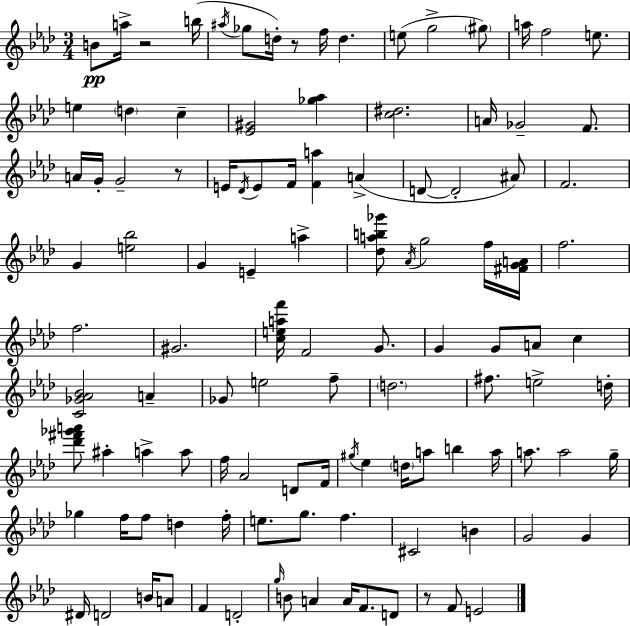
{
  \clef treble
  \numericTimeSignature
  \time 3/4
  \key aes \major
  b'8\pp a''16-> r2 b''16( | \acciaccatura { ais''16 } ges''8 d''16-.) r8 f''16 d''4. | e''8( g''2-> \parenthesize gis''8) | a''16 f''2 e''8. | \break e''4 \parenthesize d''4 c''4-- | <ees' gis'>2 <ges'' aes''>4 | <c'' dis''>2. | a'16 ges'2-- f'8. | \break a'16 g'16-. g'2-- r8 | e'16 \acciaccatura { des'16 } e'8 f'16 <f' a''>4 a'4->( | d'8~ d'2-. ais'8) | f'2. | \break g'4 <e'' bes''>2 | g'4 e'4-- a''4-> | <des'' a'' b'' ges'''>8 \acciaccatura { aes'16 } g''2 f''16 <fis' g' a'>16 | f''2. | \break f''2. | gis'2. | <c'' e'' a'' f'''>16 f'2 g'8. | g'4 g'8 a'8 c''4 | \break <c' ges' aes' bes'>2 a'4-- | ges'8 e''2 f''8-- | \parenthesize d''2. | fis''8. e''2-> d''16-. | \break <des''' fis''' ges''' a'''>8 ais''4-. a''4-> a''8 | f''16 aes'2 d'8 f'16 | \acciaccatura { gis''16 } ees''4 \parenthesize d''16 a''8 b''4 a''16 | a''8. a''2 g''16-- | \break ges''4 f''16 f''8 d''4 f''16-. | e''8. g''8. f''4. | cis'2 b'4 | g'2 g'4 | \break dis'16 d'2 b'16 a'8 | f'4 d'2-. | \grace { g''16 } b'8 a'4 a'16 f'8. d'8 | r8 f'8 e'2 | \break \bar "|."
}